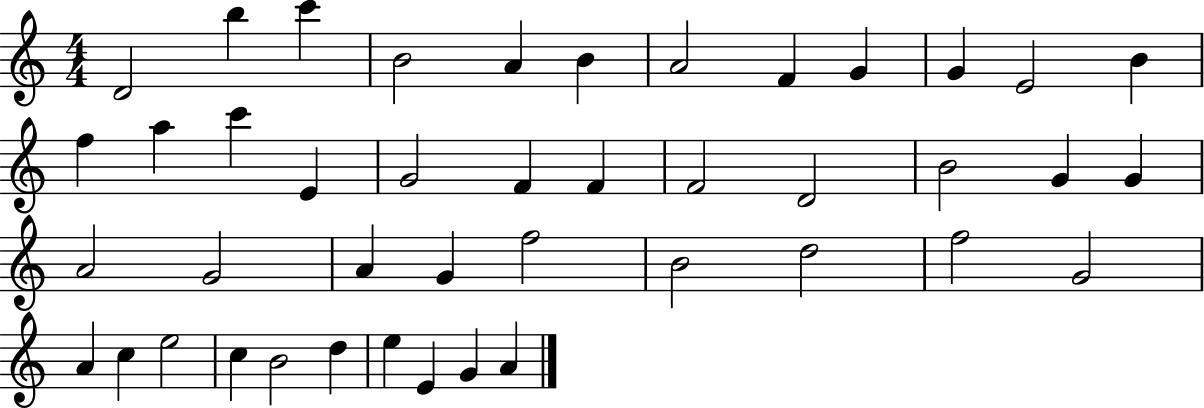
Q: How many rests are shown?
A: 0